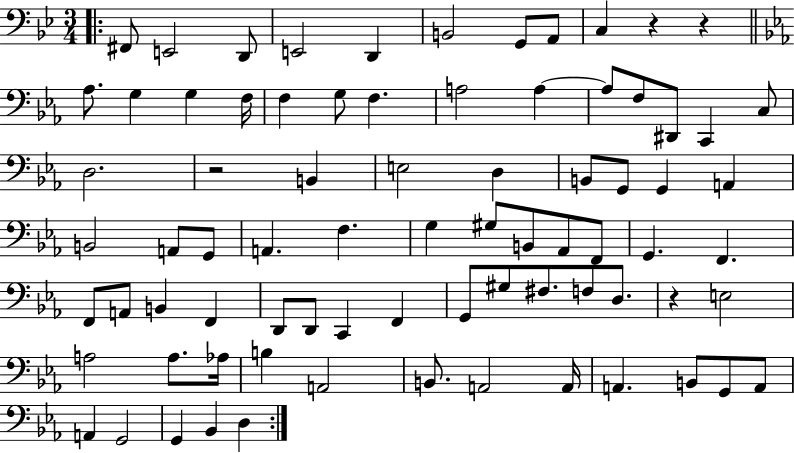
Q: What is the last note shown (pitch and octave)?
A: D3